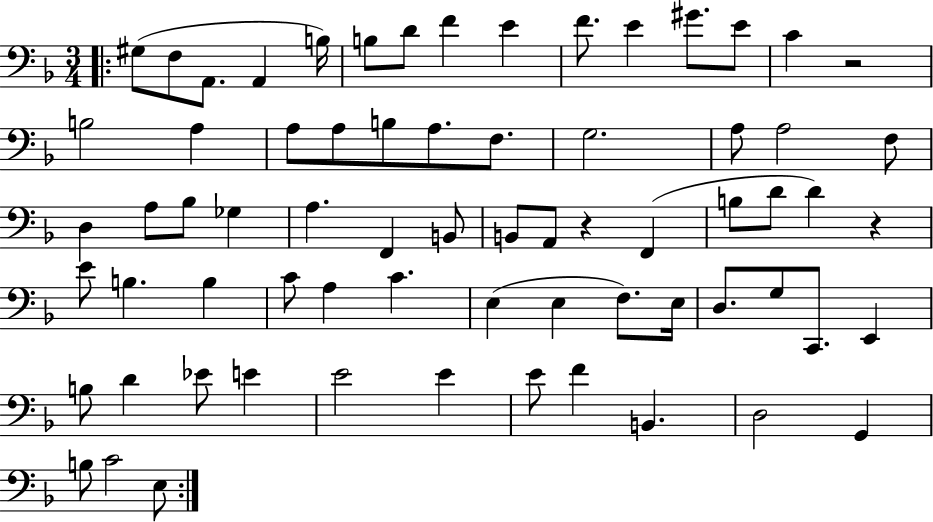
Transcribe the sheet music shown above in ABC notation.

X:1
T:
M:3/4
L:1/8
K:F clef=bass
|: (^G, F, A,,3/2 A,,2 =B,/2) | =B, D F2 E2 | F3/2 E2 ^G3/2 E | C2 z4 |
=B,4 A,2 | A, A, =B, A,3/2 F,3/2 | G,6 | A, A,4 F, |
D,2 A, B, _G,2 | A,3 F,,2 =B,, | =B,, A,, z2 (F,,2 | =B, D D2) z2 |
E =B,3 =B,2 | C A,2 C3 | (E,2 E,2 F,3/2) E,/2 | D,3/2 G, C,,3/2 E,,2 |
=B, D2 _E =E2 | E4 E2 | E F2 =B,,3 | D,4 G,,2 |
=B, C4 E, :|